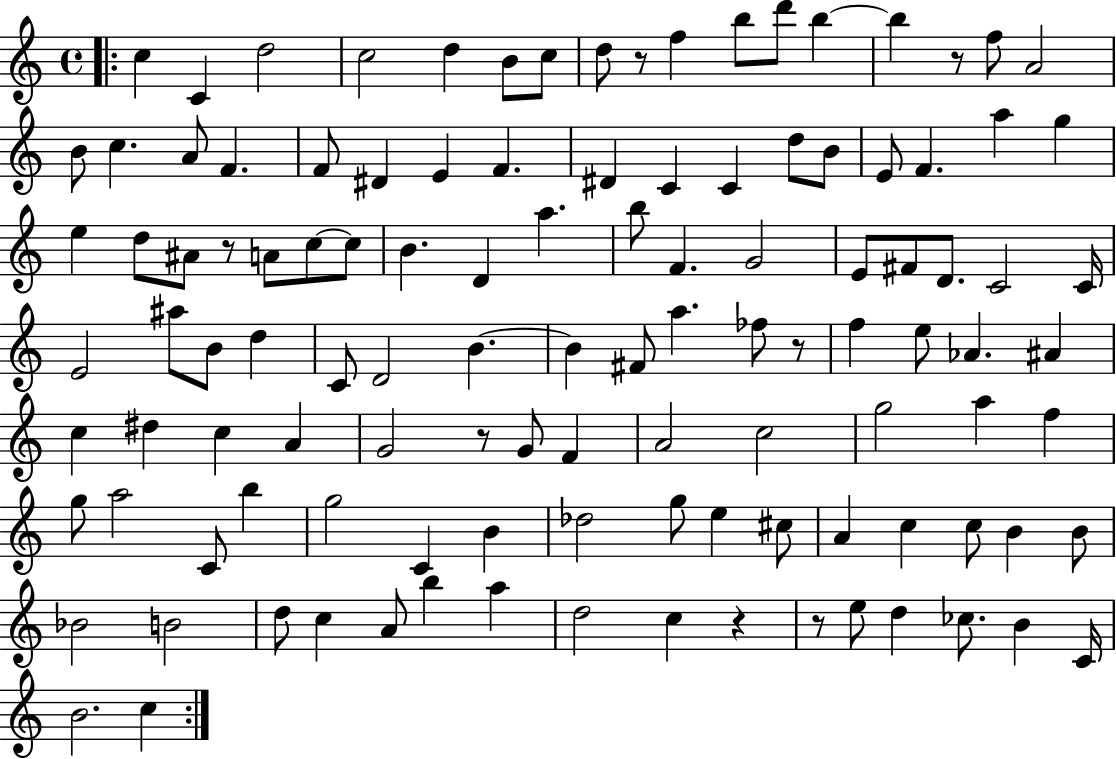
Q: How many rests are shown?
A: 7